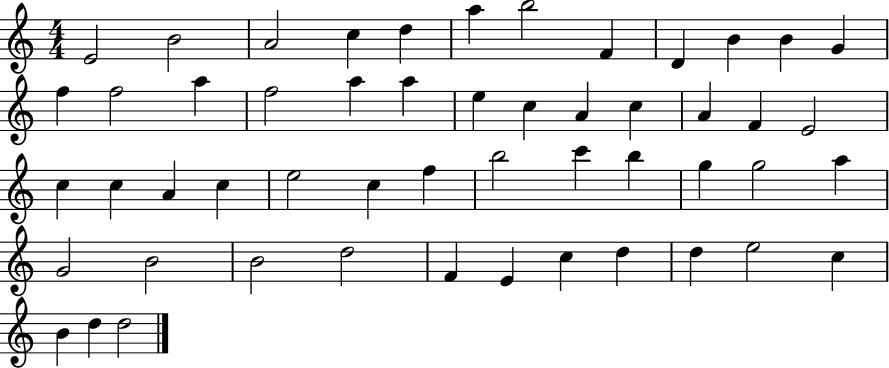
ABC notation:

X:1
T:
M:4/4
L:1/8
K:C
E4 B4 | A4 c2 d2 | a2 b4 F2 | D2 B2 B2 G2 |
f2 f4 a2 | f4 a2 a2 | e2 c2 A2 c2 | A2 F2 E4 |
c2 c2 A2 c2 | e4 c2 f2 | b4 c'2 b2 | g2 g4 a2 |
G4 B4 | B4 d4 | F2 E2 c2 d2 | d2 e4 c2 |
B2 d2 d4 |]